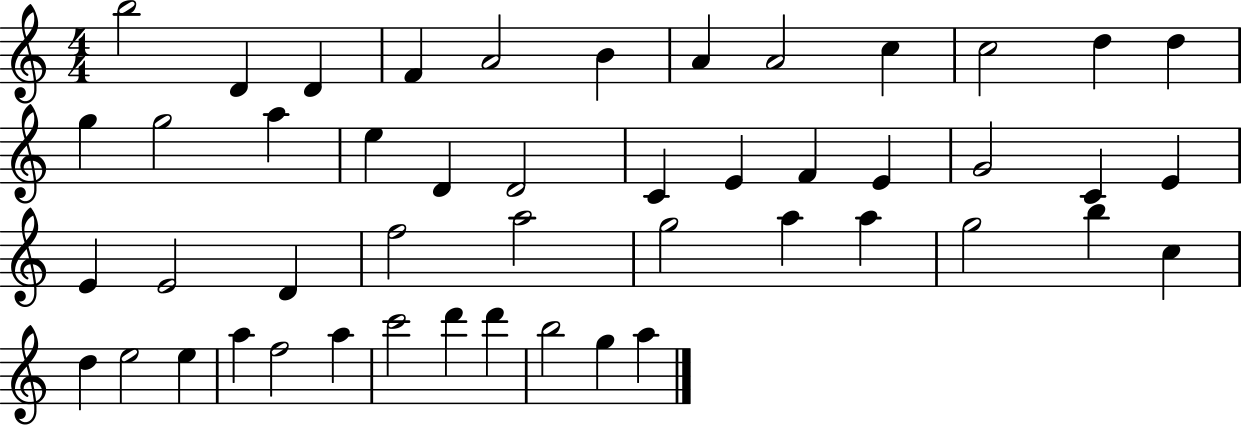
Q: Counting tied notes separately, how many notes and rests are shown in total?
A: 48